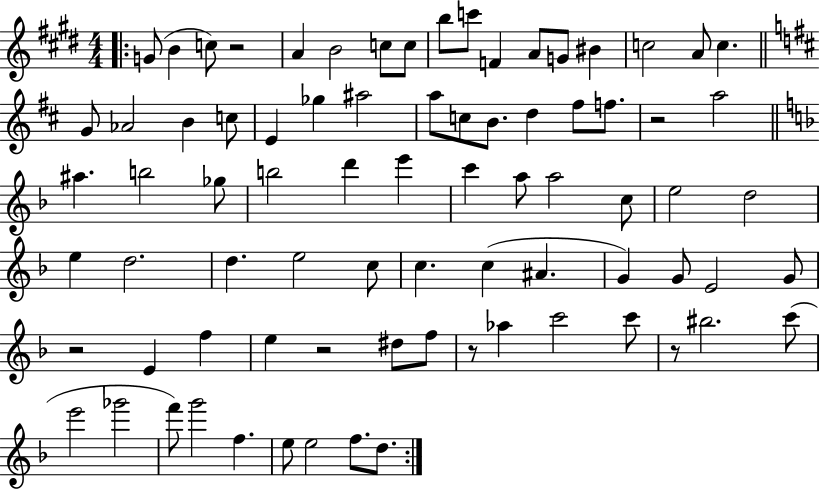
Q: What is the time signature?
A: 4/4